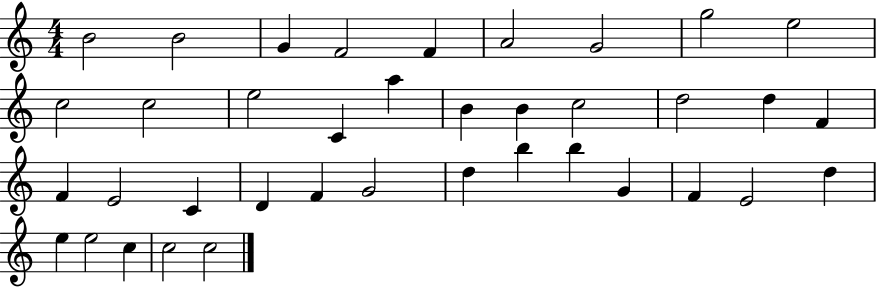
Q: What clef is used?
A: treble